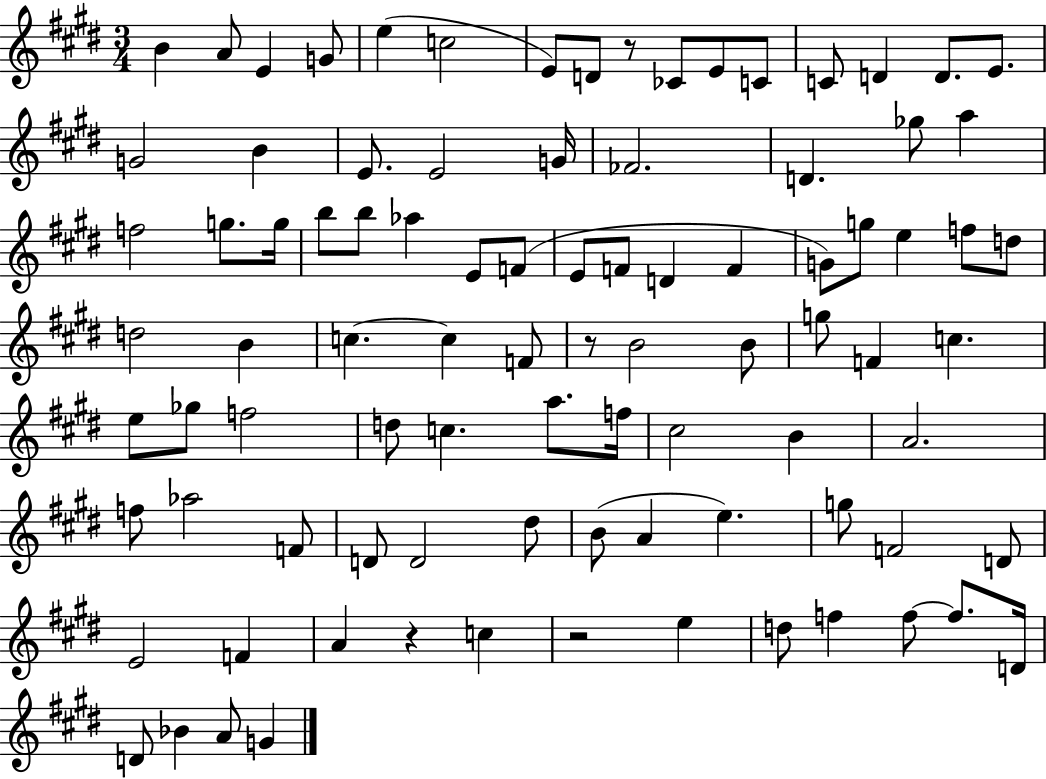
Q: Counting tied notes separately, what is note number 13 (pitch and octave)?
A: D4